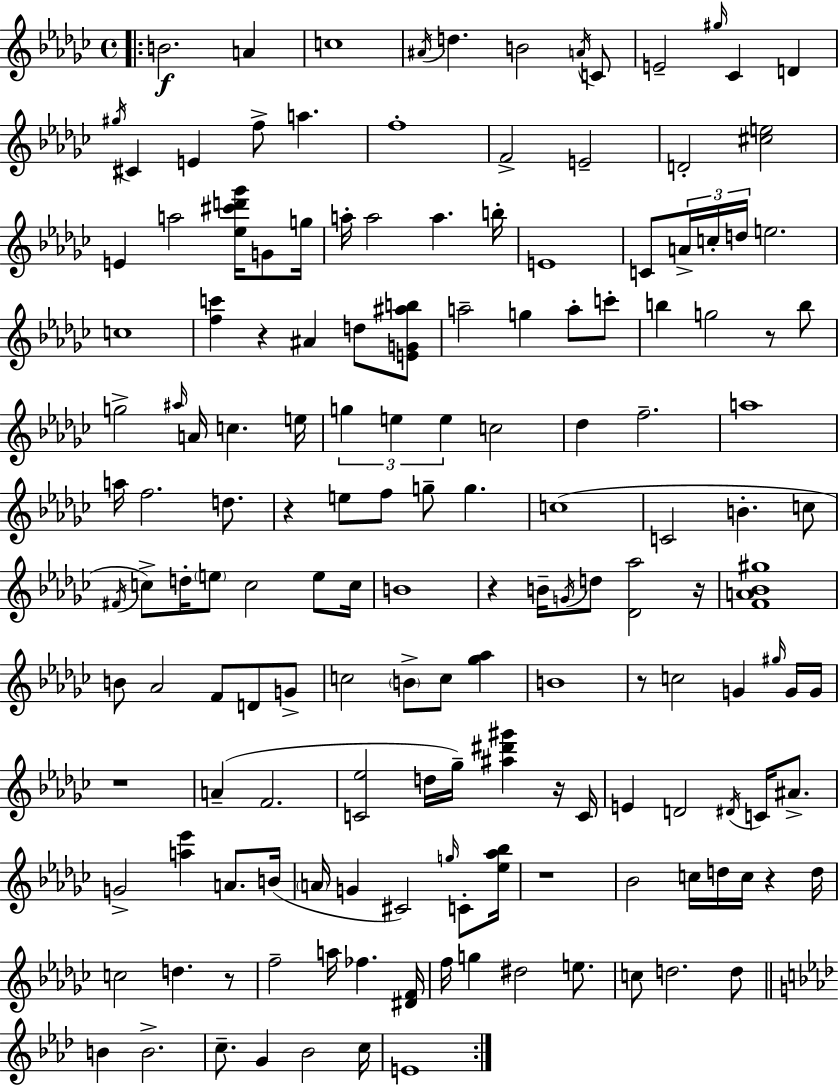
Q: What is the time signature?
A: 4/4